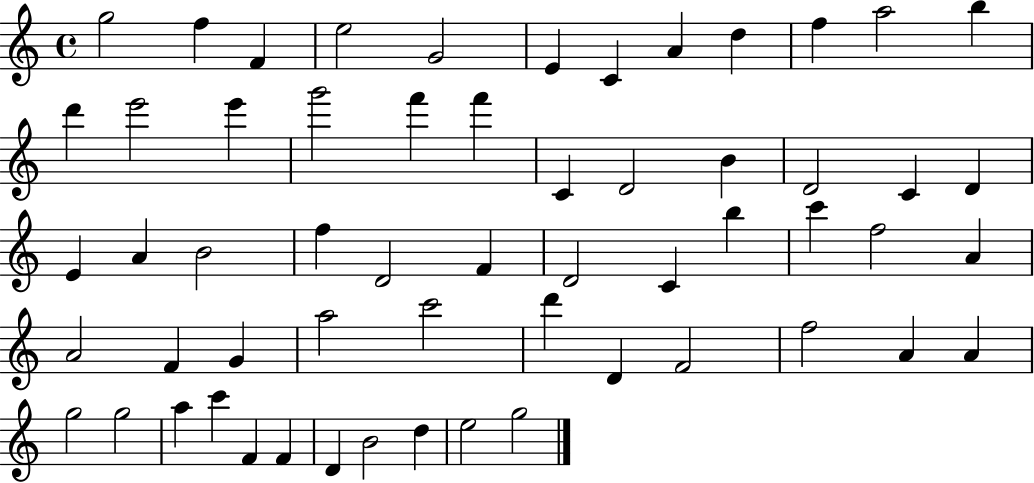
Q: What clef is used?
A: treble